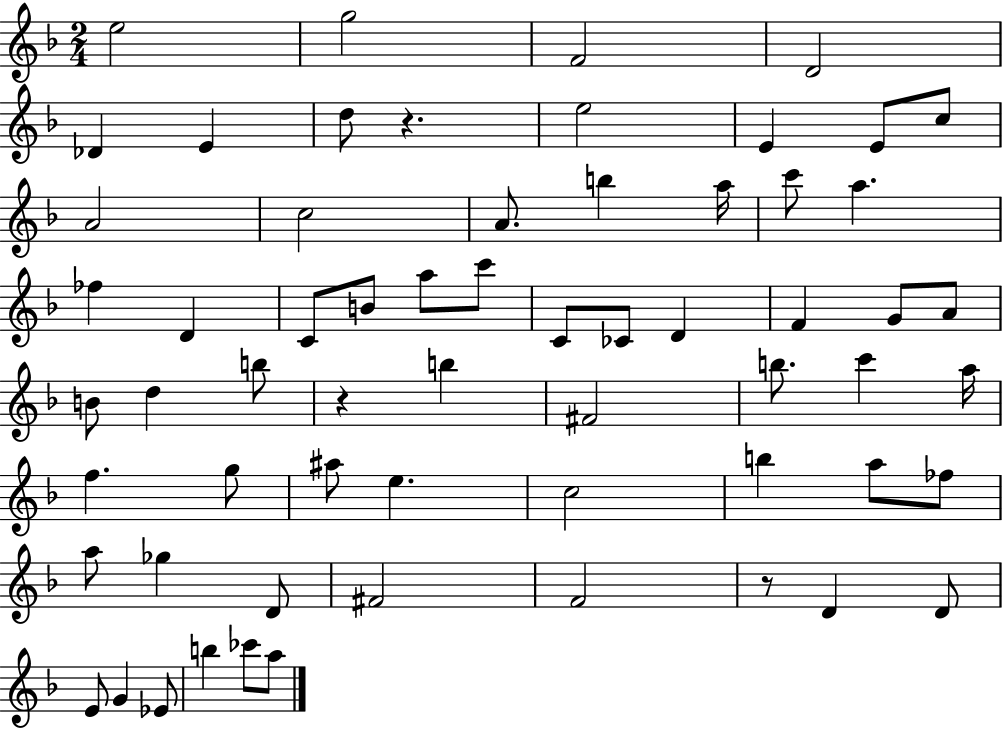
E5/h G5/h F4/h D4/h Db4/q E4/q D5/e R/q. E5/h E4/q E4/e C5/e A4/h C5/h A4/e. B5/q A5/s C6/e A5/q. Fb5/q D4/q C4/e B4/e A5/e C6/e C4/e Cb4/e D4/q F4/q G4/e A4/e B4/e D5/q B5/e R/q B5/q F#4/h B5/e. C6/q A5/s F5/q. G5/e A#5/e E5/q. C5/h B5/q A5/e Fb5/e A5/e Gb5/q D4/e F#4/h F4/h R/e D4/q D4/e E4/e G4/q Eb4/e B5/q Cb6/e A5/e